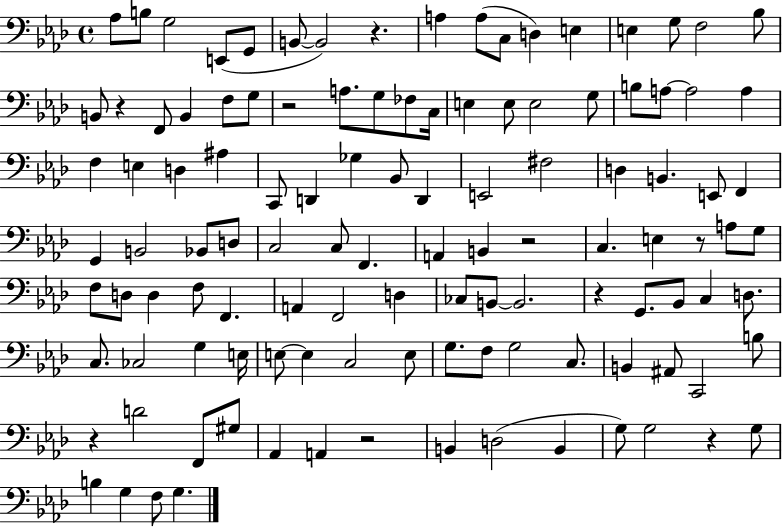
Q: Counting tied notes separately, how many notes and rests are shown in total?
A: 116